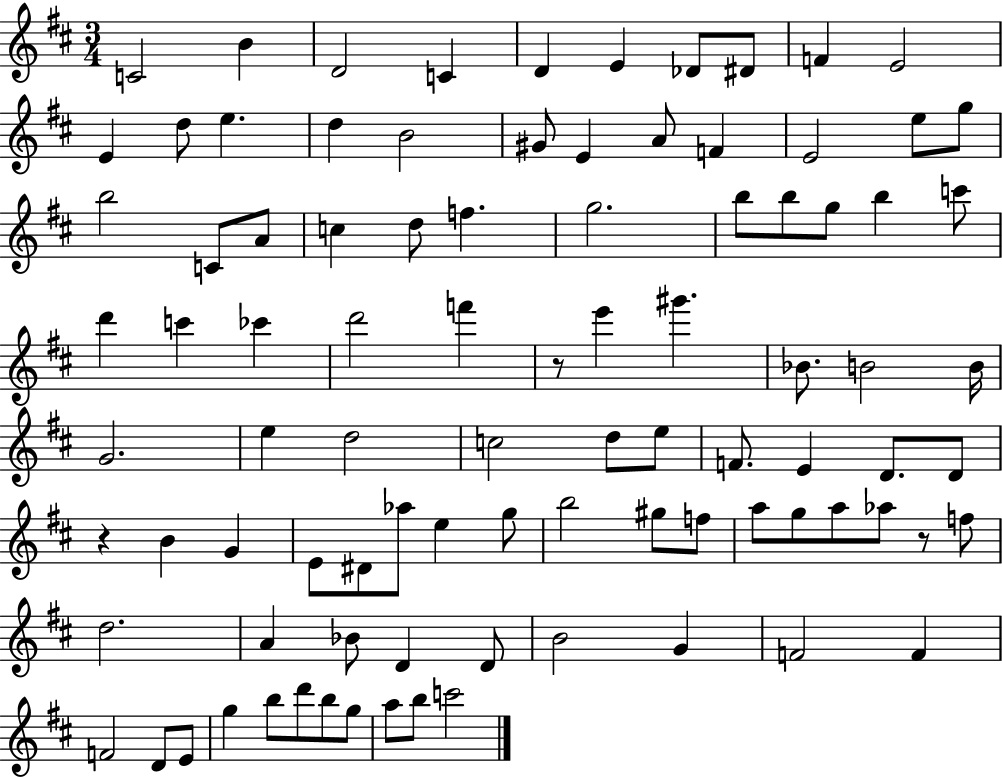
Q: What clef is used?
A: treble